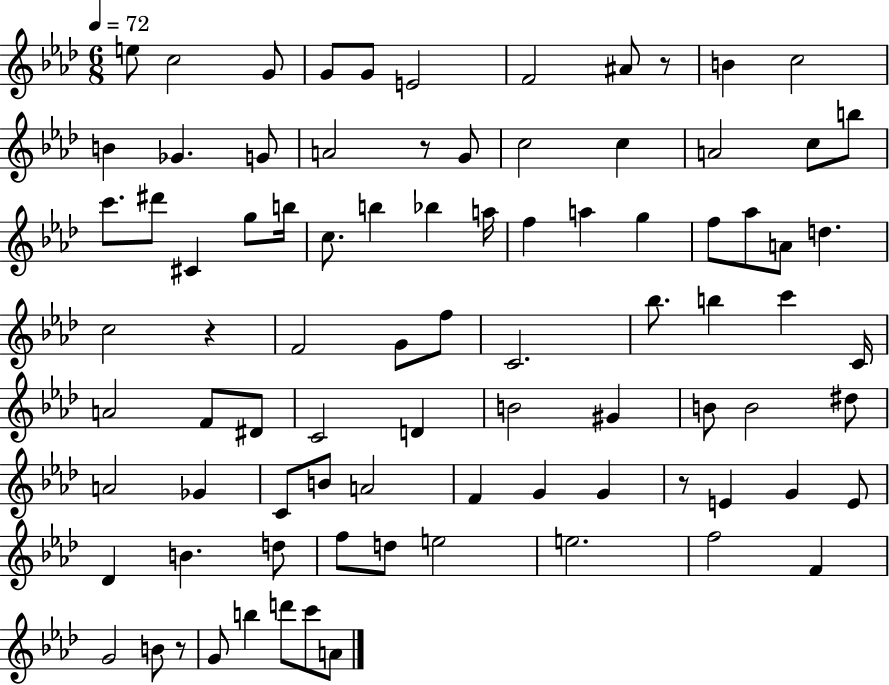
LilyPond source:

{
  \clef treble
  \numericTimeSignature
  \time 6/8
  \key aes \major
  \tempo 4 = 72
  e''8 c''2 g'8 | g'8 g'8 e'2 | f'2 ais'8 r8 | b'4 c''2 | \break b'4 ges'4. g'8 | a'2 r8 g'8 | c''2 c''4 | a'2 c''8 b''8 | \break c'''8. dis'''8 cis'4 g''8 b''16 | c''8. b''4 bes''4 a''16 | f''4 a''4 g''4 | f''8 aes''8 a'8 d''4. | \break c''2 r4 | f'2 g'8 f''8 | c'2. | bes''8. b''4 c'''4 c'16 | \break a'2 f'8 dis'8 | c'2 d'4 | b'2 gis'4 | b'8 b'2 dis''8 | \break a'2 ges'4 | c'8 b'8 a'2 | f'4 g'4 g'4 | r8 e'4 g'4 e'8 | \break des'4 b'4. d''8 | f''8 d''8 e''2 | e''2. | f''2 f'4 | \break g'2 b'8 r8 | g'8 b''4 d'''8 c'''8 a'8 | \bar "|."
}